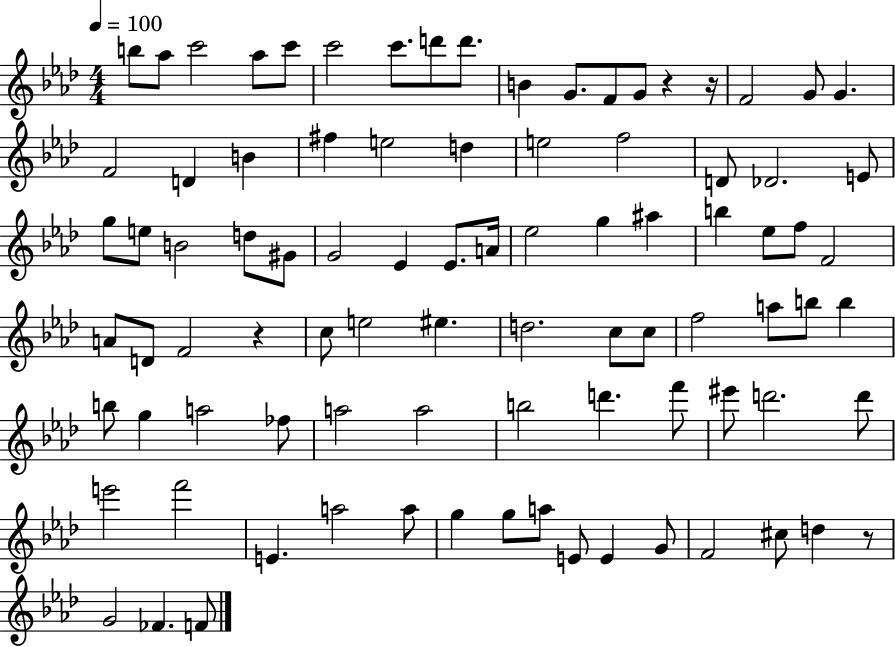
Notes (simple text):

B5/e Ab5/e C6/h Ab5/e C6/e C6/h C6/e. D6/e D6/e. B4/q G4/e. F4/e G4/e R/q R/s F4/h G4/e G4/q. F4/h D4/q B4/q F#5/q E5/h D5/q E5/h F5/h D4/e Db4/h. E4/e G5/e E5/e B4/h D5/e G#4/e G4/h Eb4/q Eb4/e. A4/s Eb5/h G5/q A#5/q B5/q Eb5/e F5/e F4/h A4/e D4/e F4/h R/q C5/e E5/h E#5/q. D5/h. C5/e C5/e F5/h A5/e B5/e B5/q B5/e G5/q A5/h Fb5/e A5/h A5/h B5/h D6/q. F6/e E#6/e D6/h. D6/e E6/h F6/h E4/q. A5/h A5/e G5/q G5/e A5/e E4/e E4/q G4/e F4/h C#5/e D5/q R/e G4/h Fb4/q. F4/e